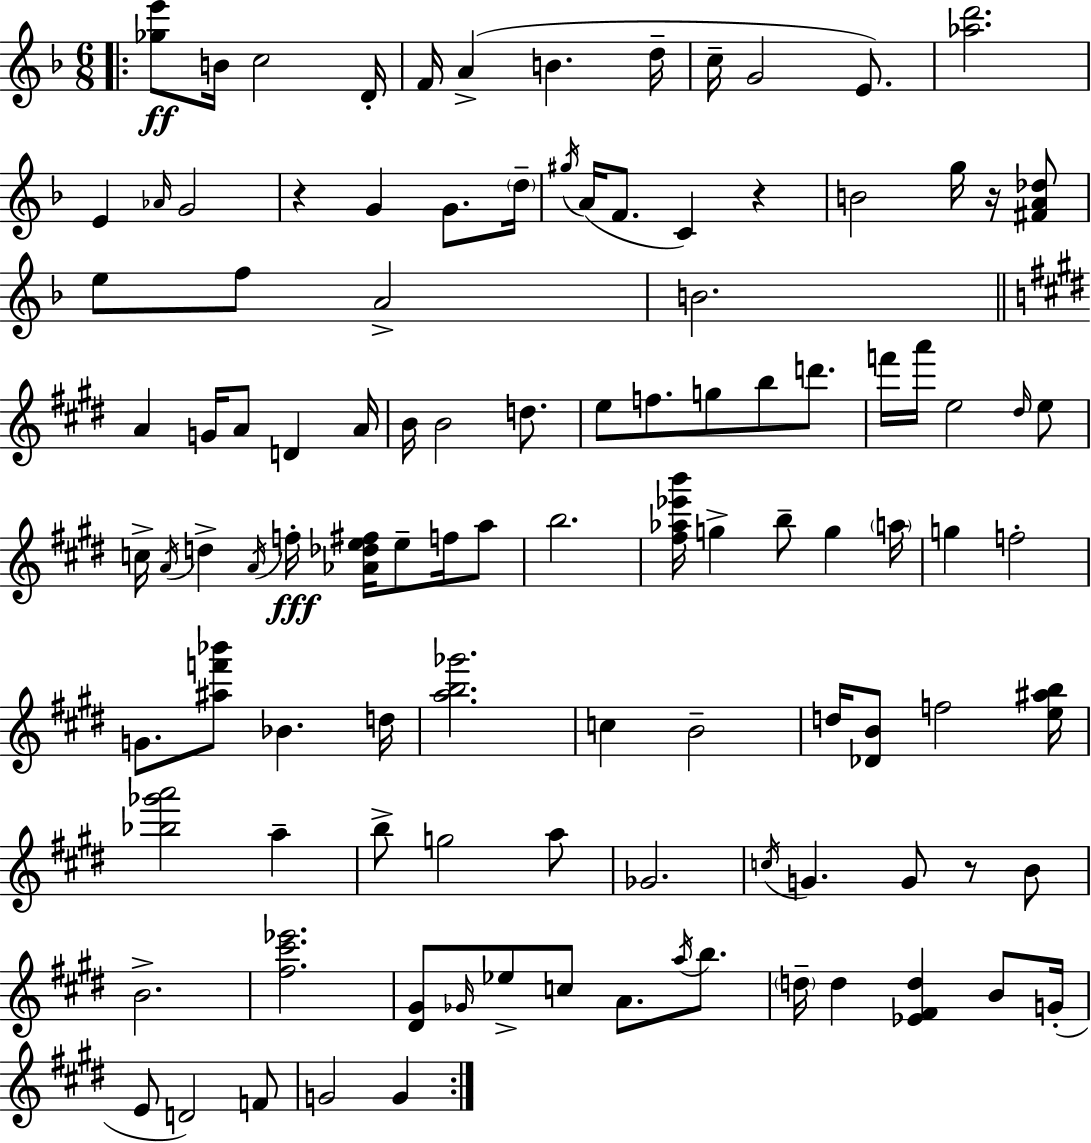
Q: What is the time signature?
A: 6/8